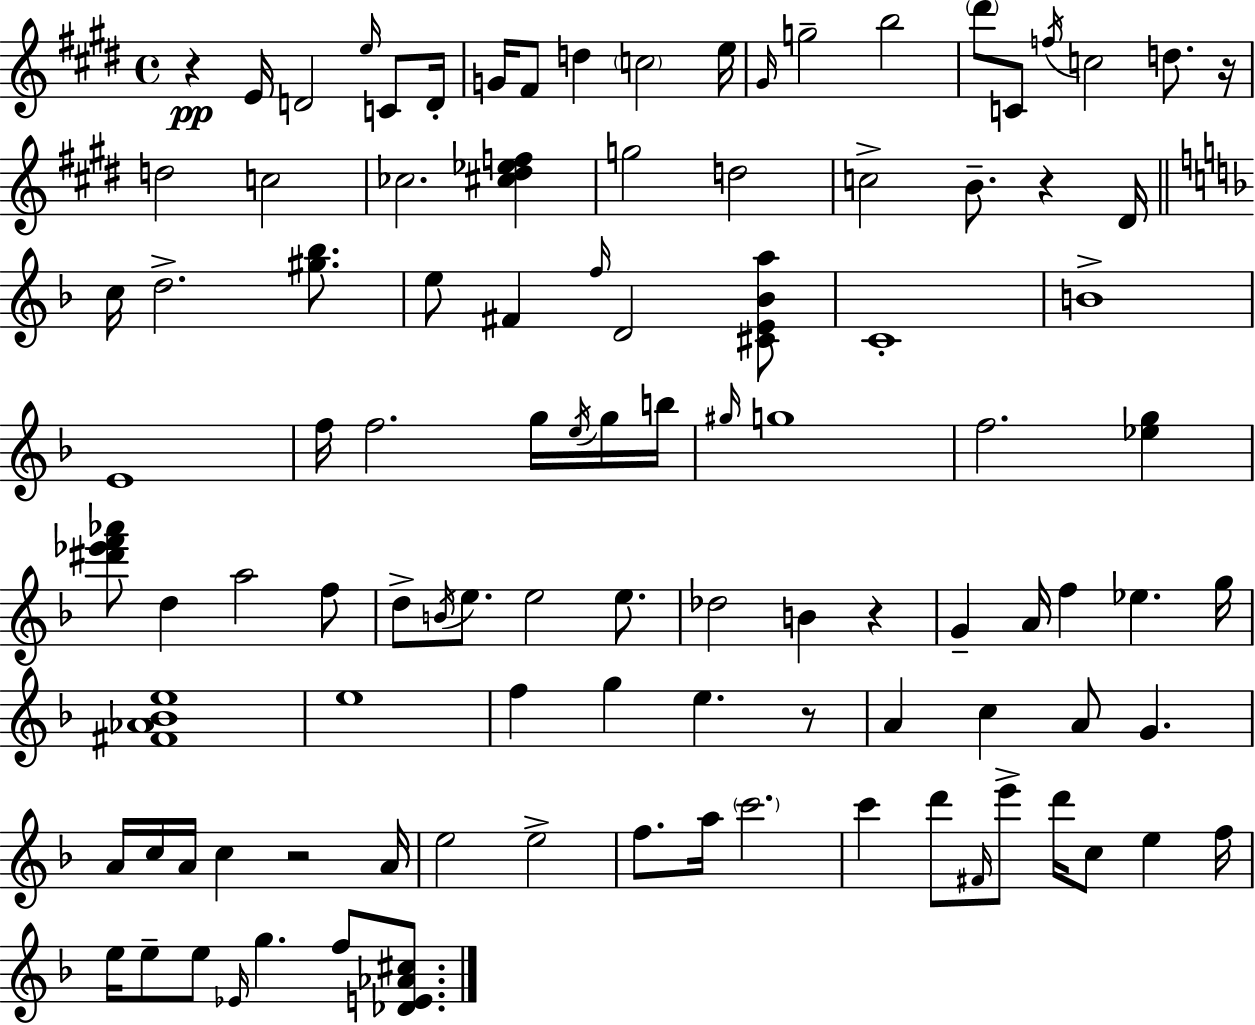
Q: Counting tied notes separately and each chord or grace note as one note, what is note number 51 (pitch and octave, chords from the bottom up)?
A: A5